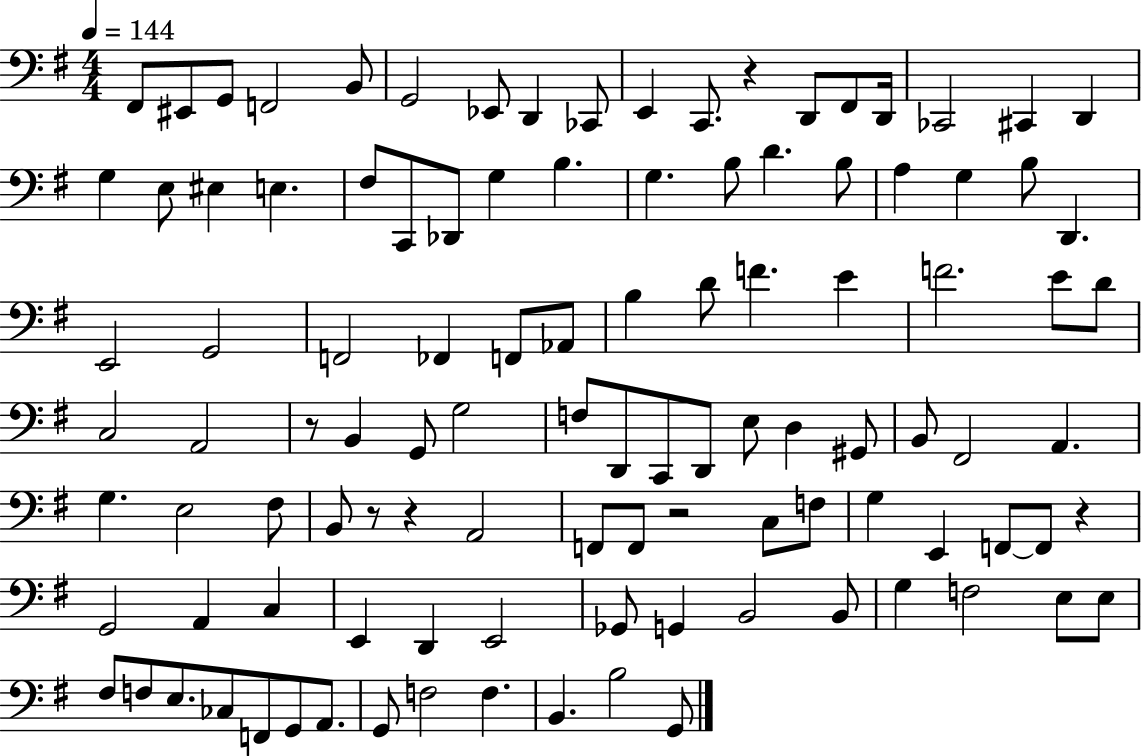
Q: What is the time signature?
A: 4/4